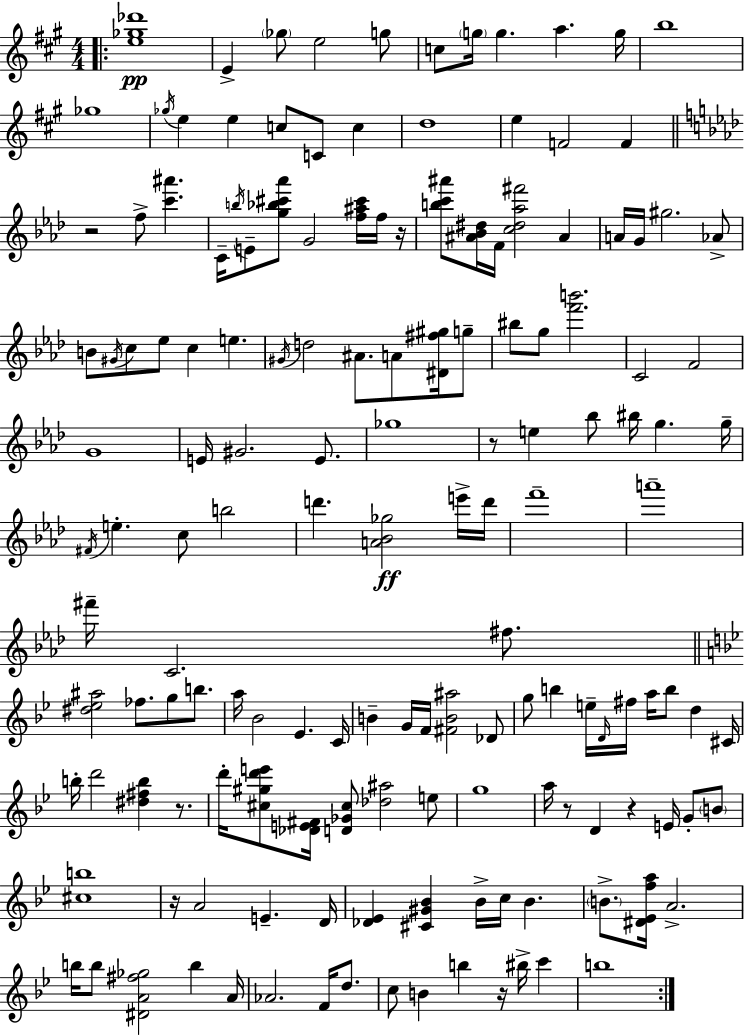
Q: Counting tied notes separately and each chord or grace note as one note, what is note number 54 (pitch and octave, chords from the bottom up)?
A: G5